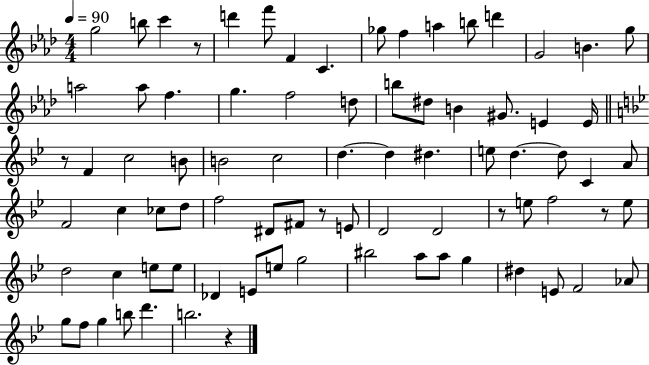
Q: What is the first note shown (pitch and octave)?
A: G5